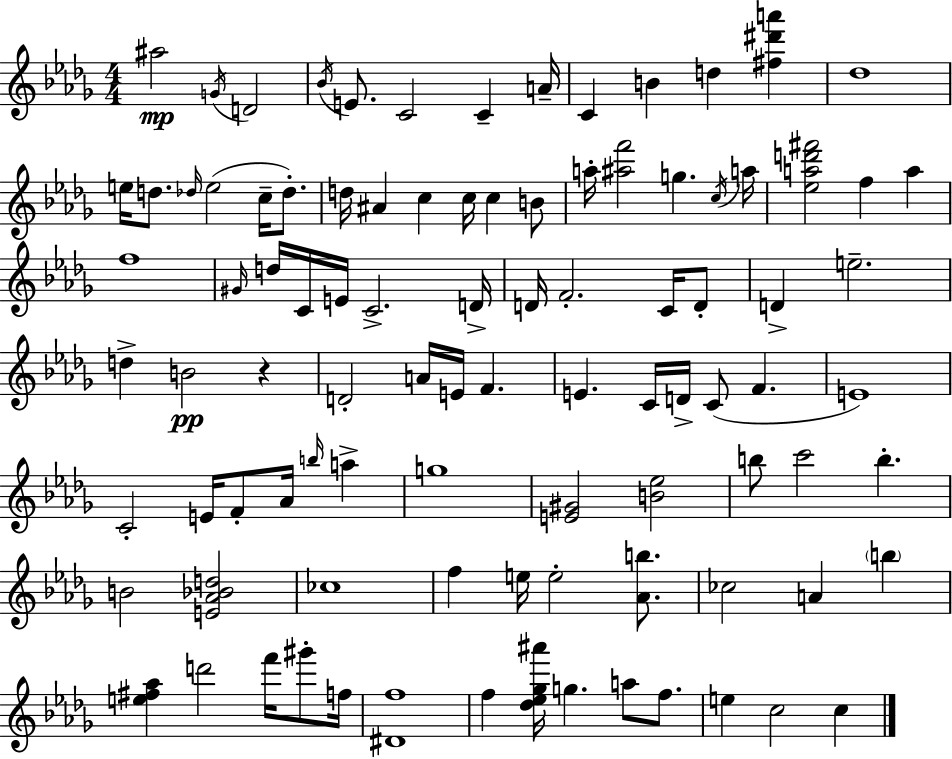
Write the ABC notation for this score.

X:1
T:
M:4/4
L:1/8
K:Bbm
!mp!^a4 {/=G/2} =D4 | {/B/2} =E3/2 C4 !tenuto!C2 !tenuto!=A/2 | C2 =B2 =d2 [^f^d'=a']2 | d8 |
=e/2 =d3/2 {_d/2} (=e4 !tenuto!c/2 ._d3/2) | =d/2 ^A2 c2 c/2 c2 =B | .=a/2 [^af']4 =g3 {/c/2} =a/2 | [e=a=d'^f']4 =f2 =a2 |
f8 | {^G/2} =d/2 C/2 =E/2 !accent!C6 !accent!=D/2 | =D/2 .F6 C/2 .=D | !accent!=D2 !tenuto!=e6 |
!accent!=d2 !pp!=B4 z2 | .=D4 =A/2 =E/2 F3 | =E3 C/2 !accent!=D/2 (C F3 | =E8) |
.C4 =E/2 .F A/2 {=b/2} !accent!=a2 | =g8 | [=E^G]4 [=B_e]4 | =b c'4 .=b3 |
=B4 [=EA_B=d]4 | _c8 | f2 =e/2 .=e4 [A=b]3/2 | _c4 =A2 =b2 |
[=e^fa]2 =d'4 =f'/2 .^g' =f/2 | [^Df]8 | f2 [deg^a']/2 =g3 =a f3/2 | =e2 c4 c2 |]